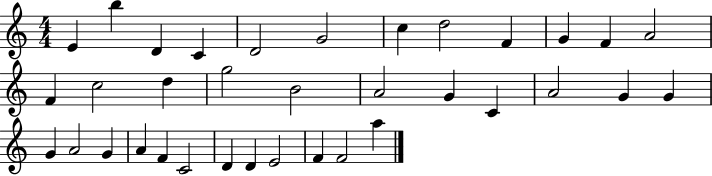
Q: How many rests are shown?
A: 0